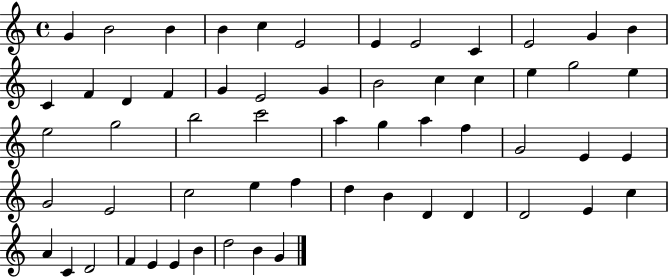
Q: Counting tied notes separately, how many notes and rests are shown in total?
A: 58